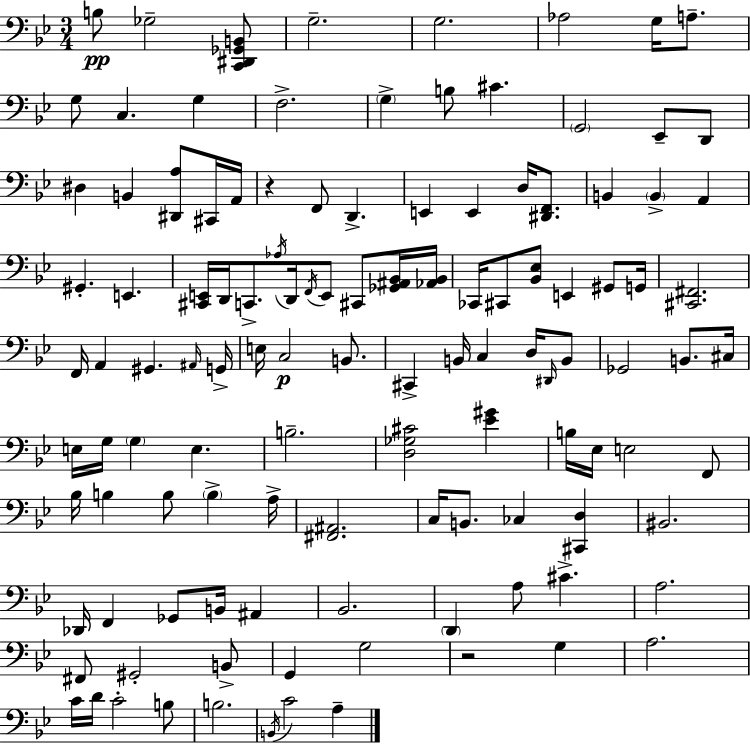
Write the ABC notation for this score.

X:1
T:
M:3/4
L:1/8
K:Bb clef=bass
!pp!=B, !tenuto!_G,4 [C,,^D,,_G,,=B,,] | !tenuto!G,6 | G,6 | _A,4 G,/2 !tenuto!=A,3/2 |
G, C,3 G,2 | !accent!F,6 | !accent!G,2 =B, ^C3 | G,,4 !tenuto!E,, D,, |
^D,2 =B,,2 [^D,,A,] ^C,,/2 A,,/2 | z2 F,, !accent!D,,3 | =E,,2 =E,,2 D,/2 [^D,,F,,]3/2 | =B,,2 !accent!=B,,2 A,,2 |
.^G,,3 =E,,3 | [^C,,=E,,]/2 D,,/2 !accent!=C,,3/2 {/_A,/2} D,,/2 {/F,,/2} =E,, ^C,, [_G,,^A,,B,,]/2 [_A,,B,,]/2 | _C,,/2 ^C,, [B,,E,] =E,,2 ^G,, =G,,/2 | [^C,,^F,,]6 |
F,,/2 A,,2 ^G,,3 {^A,,/2} !accent!=G,,/2 | =E,/2 !p!C,4 =B,,3/2 | !accent!^C,,2 =B,,/2 =C,2 D,/2 {^D,,/2} =B,, | _G,,4 =B,,3/2 ^C,/2 |
=E,/2 G,/2 G,2 =E,3 | !tenuto!=B,6 | [D,_G,^C]4 [E^G]2 | =B,/2 E,/2 =E,4 F,, |
B,/2 =B,2 =B, !accent!=B,2 !accent!A,/2 | [^F,,^A,,]6 | C,/2 =B,,3/2 _C,2 [^C,,D,]2 | ^B,,6 |
_D,,/2 F,,2 _G,, =B,,/2 ^A,,2 | B,,6 | D,,2 A, !accent!^C3 | A,6 |
^F,, .^G,,4 !accent!=B,, | G,,2 G,4 | z4 G,2 | A,6 |
C/2 D/2 .C4 =B, | =B,6 | {/=B,,/2} C4 !tenuto!A,2 |]